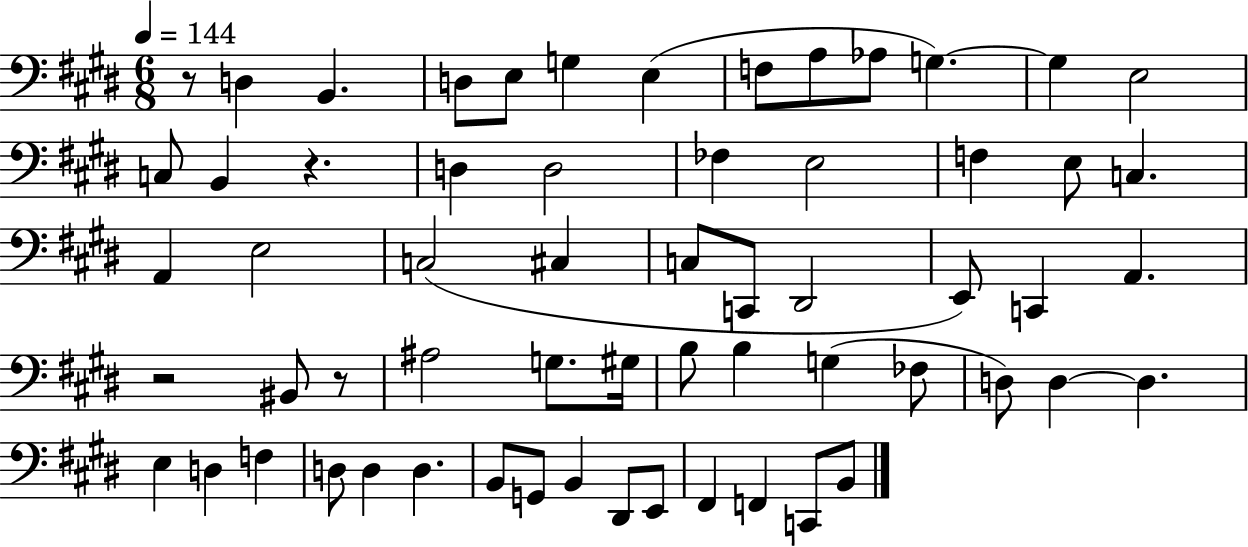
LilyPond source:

{
  \clef bass
  \numericTimeSignature
  \time 6/8
  \key e \major
  \tempo 4 = 144
  r8 d4 b,4. | d8 e8 g4 e4( | f8 a8 aes8 g4.~) | g4 e2 | \break c8 b,4 r4. | d4 d2 | fes4 e2 | f4 e8 c4. | \break a,4 e2 | c2( cis4 | c8 c,8 dis,2 | e,8) c,4 a,4. | \break r2 bis,8 r8 | ais2 g8. gis16 | b8 b4 g4( fes8 | d8) d4~ d4. | \break e4 d4 f4 | d8 d4 d4. | b,8 g,8 b,4 dis,8 e,8 | fis,4 f,4 c,8 b,8 | \break \bar "|."
}